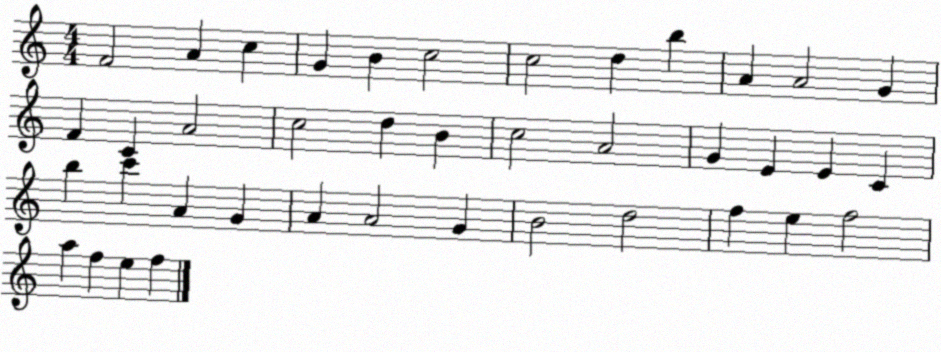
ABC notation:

X:1
T:
M:4/4
L:1/8
K:C
F4 A2 c2 | G2 B2 c4 | c4 d2 b2 | A2 A4 G2 |
F2 C2 A4 | c4 d2 B2 | c4 A4 | G2 E2 E2 C2 |
b2 c'2 A2 G2 | A2 A4 G2 | B4 d4 | f2 e2 f4 |
a2 f2 e2 f2 |]